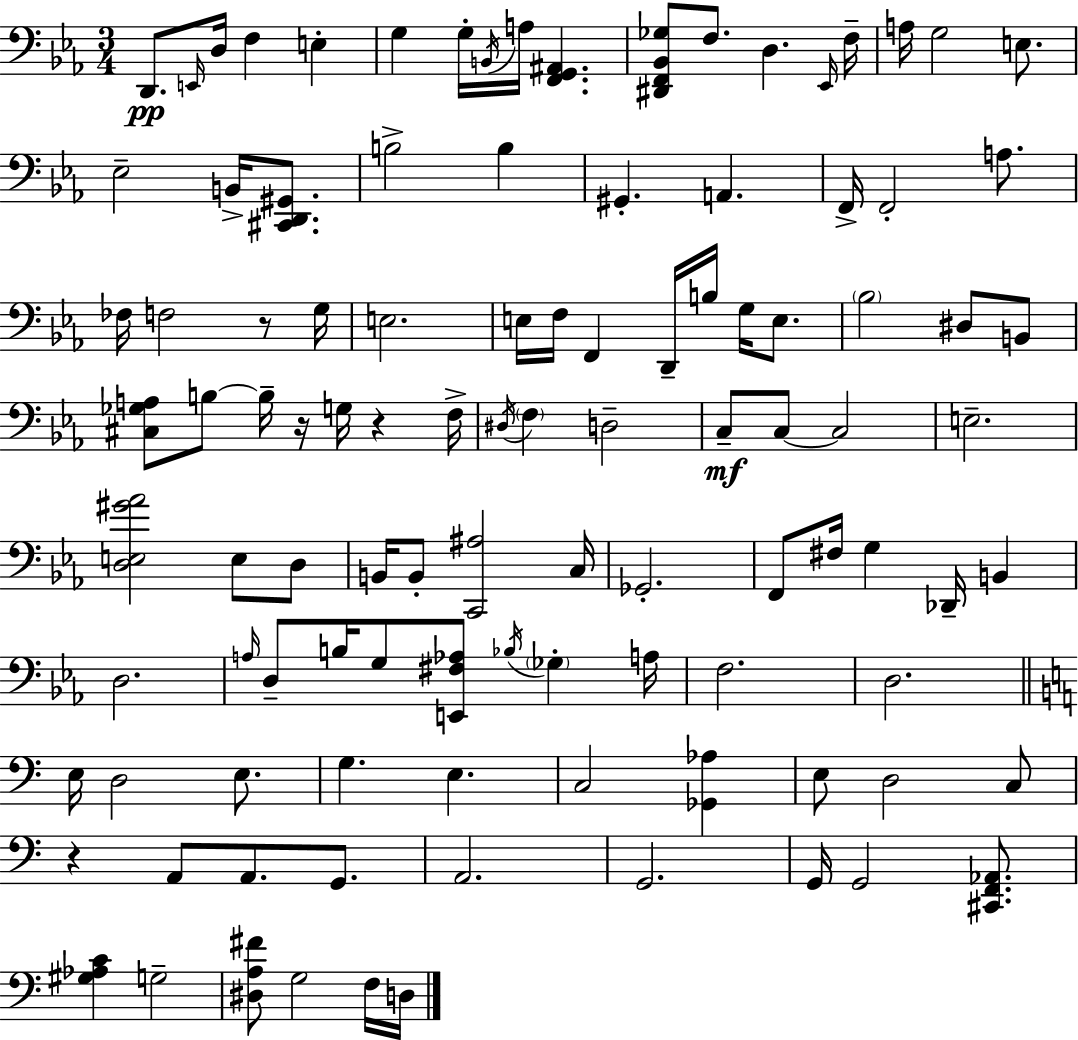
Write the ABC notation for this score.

X:1
T:
M:3/4
L:1/8
K:Cm clef=bass
!pp!D,,3/2 {=E,,/2} D,/2 F,2 .=E,2 | G,2 .G,/2 {/=B,,/2} =A,/2 [F,,G,,^A,,]3 | [^D,,F,,B,,_G,] F,3/2 =D,3 {E,,/2} !tenuto!F,/2 | =A,/2 G,4 =E,3/2 |
!tenuto!E,4 !accent!=B,,/2 [^C,,D,,^G,,]3/2 | !accent!=B,4 =B,2 | .^G,,3 =A,,3 | !accent!F,,/2 .F,,4 =A,3/2 |
_F,/2 =F,4 z G,/2 | =E,6 | =E,/2 F,/2 F,,2 !tenuto!D,,/2 =B,/2 G,/2 =E,3/2 | B,4 ^D, =B,, |
[^C,_G,=A,] =B,- !tenuto!=B,/2 z/2 =G,/2 z2 !accent!F,/2 | {/^D,/2} F,2 !tenuto!=D,4 | !mf!!tenuto!C, C,- C,4 | !tenuto!=E,6 |
[D,=E,^GA]4 =E, D, | =B,,/2 .=B,, [C,,^A,]4 C,/2 | ._G,,6 | F,, ^F,/2 G,2 !tenuto!_D,,/2 =B,,2 |
D,6 | {=A,/2} !tenuto!D, =B,/2 G, [=E,,^F,_A,] {/_B,/2} ._G,2 =A,/2 | F,6 | D,6 ||
K:C clef=bass
E,/2 D,4 E,3/2 | G,3 E,3 | C,4 [_G,,_A,]2 | E, D,4 C, |
z2 A,, A,,3/2 G,,3/2 | A,,6 | G,,6 | G,,/2 G,,4 [^C,,F,,_A,,]3/2 |
[^G,_A,C]2 !tenuto!=G,4 | [^D,A,^F] G,4 =F,/2 =D,/2 |]